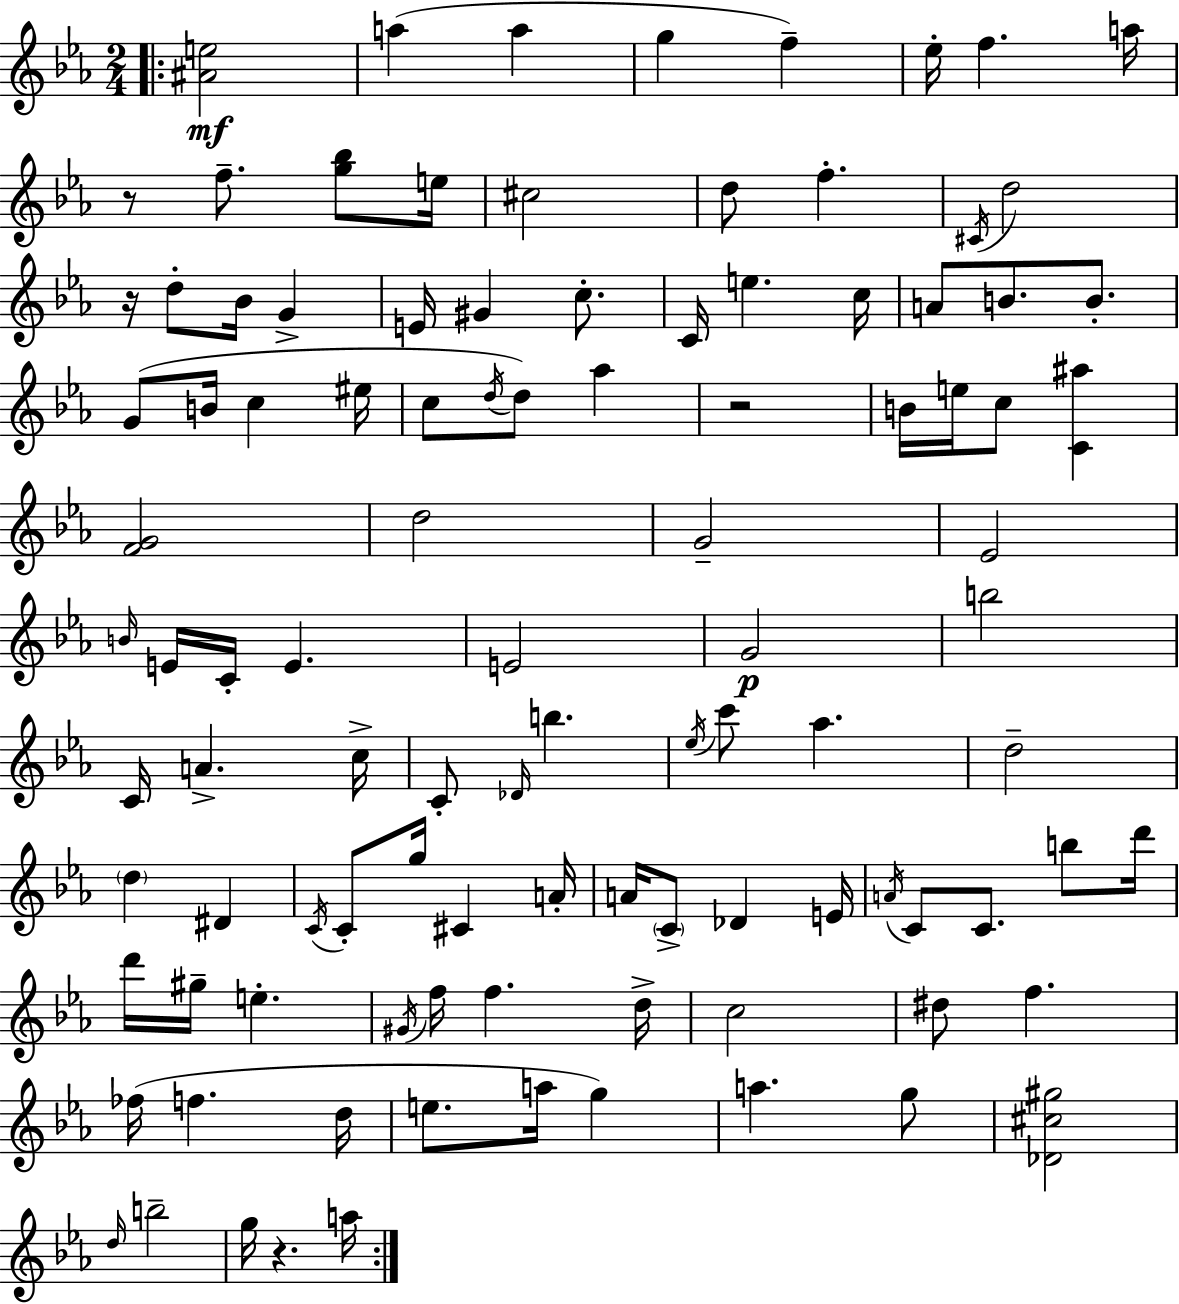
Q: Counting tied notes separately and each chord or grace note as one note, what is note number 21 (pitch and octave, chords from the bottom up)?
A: G#4